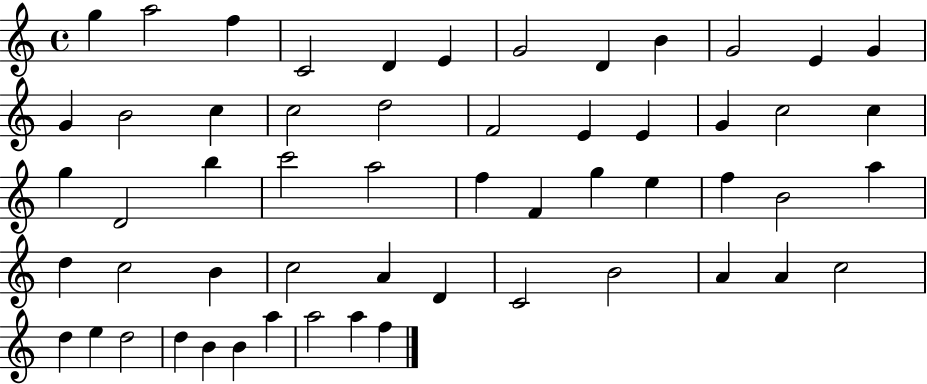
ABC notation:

X:1
T:
M:C
L:1/8
K:C
g2 a4 f2 | C4 D2 E2 | G4 D2 B2 | G4 E2 G2 |
G2 B4 c2 | c4 d4 | F4 E2 E2 | G2 c4 c2 |
g2 D4 b2 | c'4 a4 | f2 F2 g2 e2 | f2 B4 a2 |
d2 c4 B2 | c4 A2 D2 | C4 B4 | A2 A2 c4 |
d2 e2 d4 | d2 B2 B2 a2 | a4 a2 f2 |]